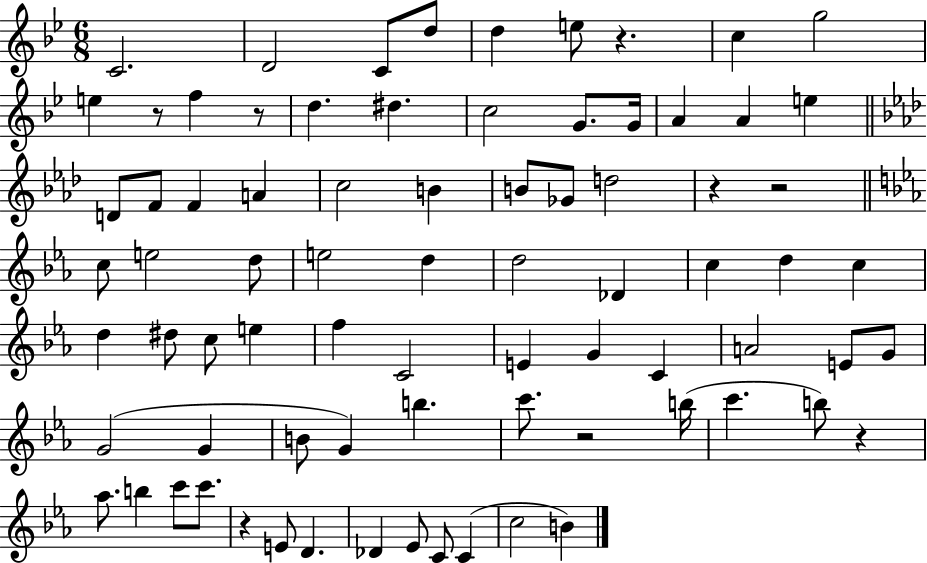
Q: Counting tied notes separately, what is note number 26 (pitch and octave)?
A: Gb4